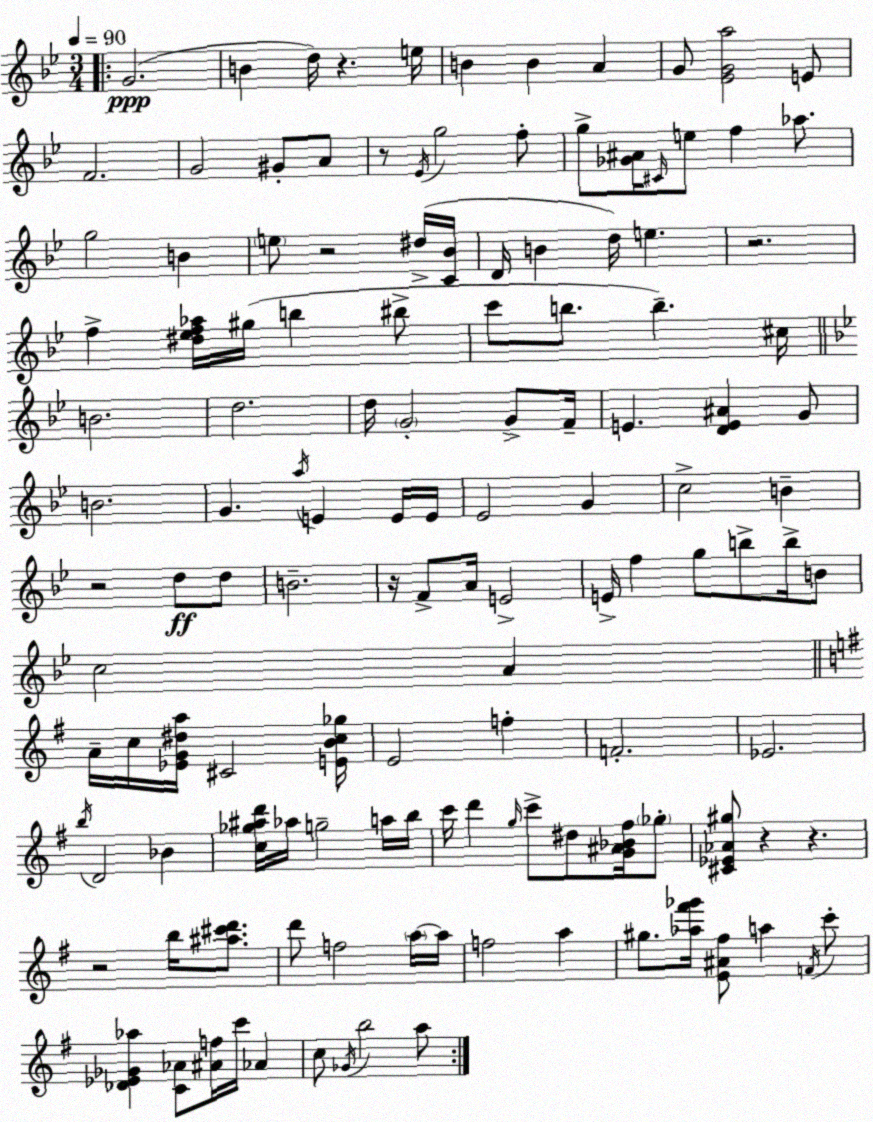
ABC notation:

X:1
T:
M:3/4
L:1/8
Q:1/4=90
K:Bb
|: (!ppp!G6 | =B2 d/2) z3 =e/2 | =B2 =B2 A2 | G [EGa]4 =E |
F6 | G4 .^G A | z {/E/2} g4 .f | !accent!g [_G^A]/2 {^C/2} =e f2 _a3/2 |
g4 =B2 | =e z4 (!accent!^d/2 [CB]/2 | D/2 =B2 d/2) =e3 | z6 |
!accent!f2 [^def_a]/2 (^g/2 =b2 !accent!^b | c' =b3/2 !tenuto!=b3) ^c/2 ||
K:Bb
=B6 | d6 | d/2 .G4 !accent!G !tenuto!F/2 | =E3 [D=E^A]2 G |
=B6 | G3 {/a/2} =E2 =E/2 =E/2 | E4 G2 | !accent!c4 !tenuto!=B2 |
z4 !ff!d d | !tenuto!=B6 | z/2 !accent!F A/2 !accent!=E4 | !accent!=E/2 f2 g !accent!=b !accent!=b/2 =B |
c4 A2 ||
K:Em
!tenuto!A/2 c/2 [_EG^da]/2 ^C4 [=EB=c_g]/2 | E4 .=f2 | .=F6 | _E6 |
{/b/2} D4 _B2 | [c_g^ad']/2 _a/2 !tenuto!=g4 =a/2 b/2 | c'/2 d'2 {g/2} !accent!c' ^d [G^A_Bf]/2 ._g | [^C_E_A^g] z2 z3 |
z4 b/2 [^a^c'd']3/2 | d' =f4 a/2- a/2 | =f4 a2 | ^g3/2 [_af'_g']/2 [E^Af] =a2 {/=F/2} .c' |
[_D_E_G_a]2 [C_A] [^A=f]/2 c'/2 _A2 | c {/_G/2} b4 a :|